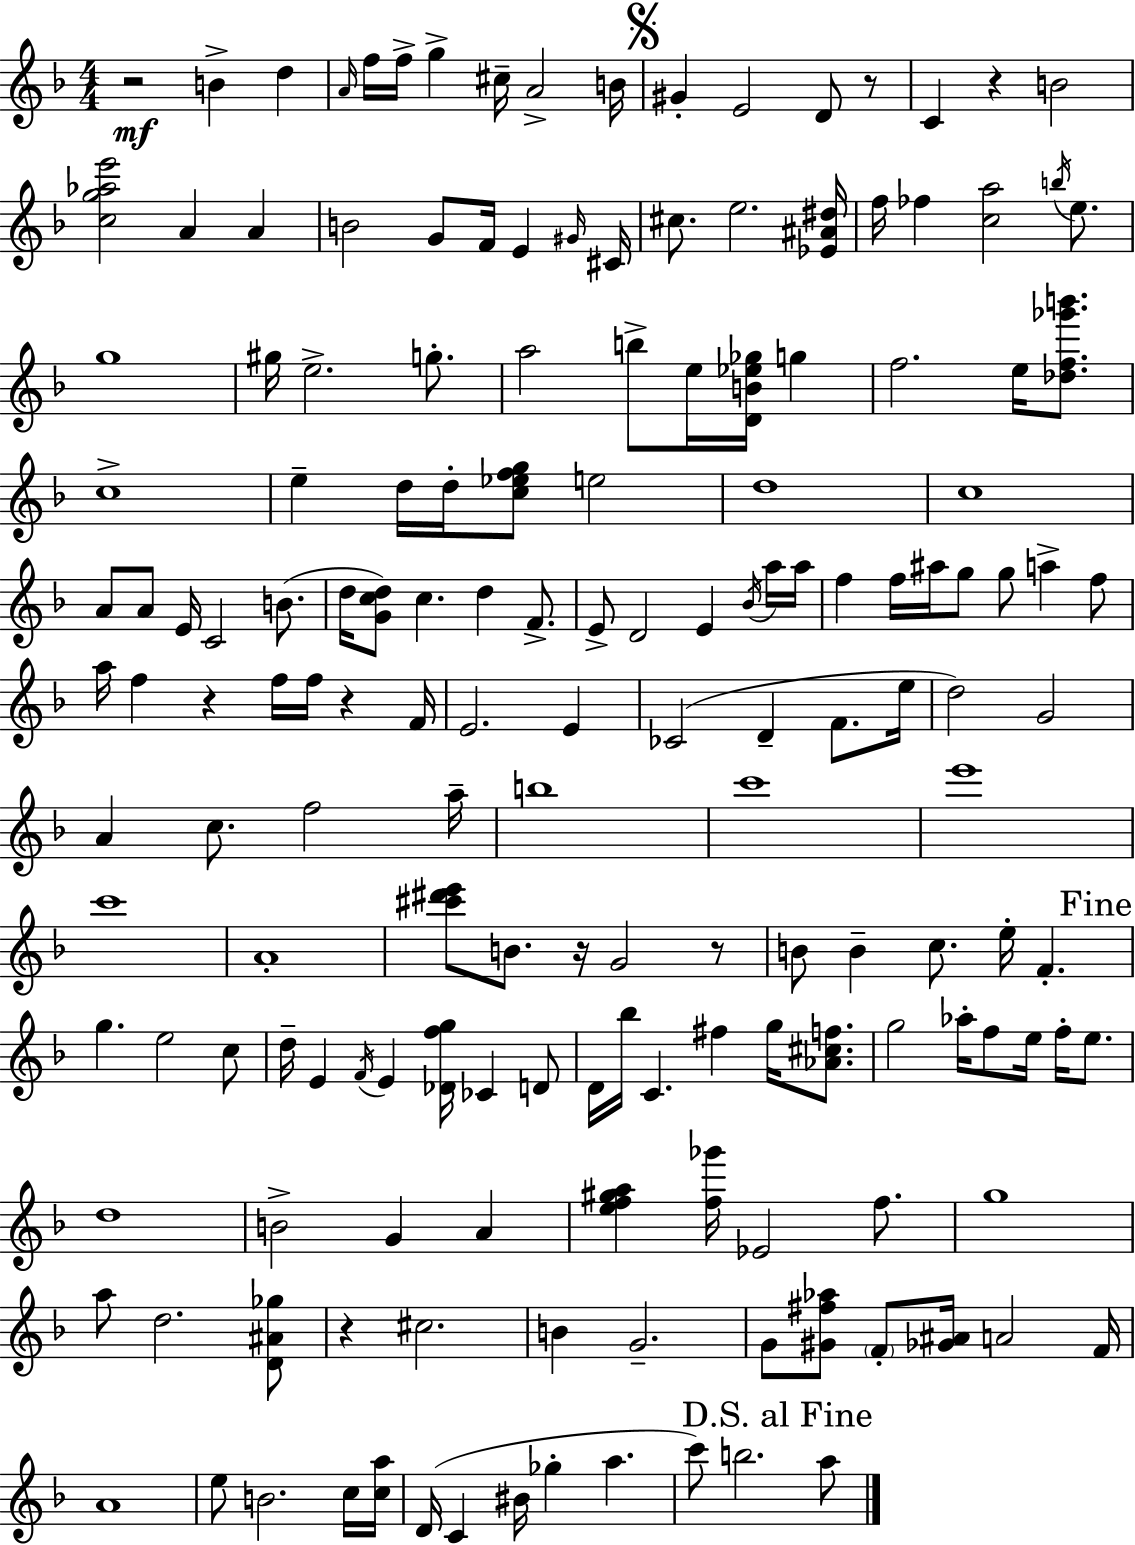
R/h B4/q D5/q {A4/s} F5/s F5/s G5/q C#5/s A4/h B4/s G#4/q E4/h D4/e R/e C4/q R/q B4/h [C5,G5,Ab5,E6]/h A4/q A4/q B4/h G4/e F4/s E4/q {G#4/s} C#4/s C#5/e. E5/h. [Eb4,A#4,D#5]/s F5/s Fb5/q [C5,A5]/h {B5/s} E5/e. G5/w G#5/s E5/h. G5/e. A5/h B5/e E5/s [D4,B4,Eb5,Gb5]/s G5/q F5/h. E5/s [Db5,F5,Gb6,B6]/e. C5/w E5/q D5/s D5/s [C5,Eb5,F5,G5]/e E5/h D5/w C5/w A4/e A4/e E4/s C4/h B4/e. D5/s [G4,C5,D5]/e C5/q. D5/q F4/e. E4/e D4/h E4/q {Bb4/s} A5/s A5/s F5/q F5/s A#5/s G5/e G5/e A5/q F5/e A5/s F5/q R/q F5/s F5/s R/q F4/s E4/h. E4/q Cb4/h D4/q F4/e. E5/s D5/h G4/h A4/q C5/e. F5/h A5/s B5/w C6/w E6/w C6/w A4/w [C#6,D#6,E6]/e B4/e. R/s G4/h R/e B4/e B4/q C5/e. E5/s F4/q. G5/q. E5/h C5/e D5/s E4/q {F4/s} E4/q [Db4,F5,G5]/s Cb4/q D4/e D4/s Bb5/s C4/q. F#5/q G5/s [Ab4,C#5,F5]/e. G5/h Ab5/s F5/e E5/s F5/s E5/e. D5/w B4/h G4/q A4/q [E5,F5,G#5,A5]/q [F5,Gb6]/s Eb4/h F5/e. G5/w A5/e D5/h. [D4,A#4,Gb5]/e R/q C#5/h. B4/q G4/h. G4/e [G#4,F#5,Ab5]/e F4/e [Gb4,A#4]/s A4/h F4/s A4/w E5/e B4/h. C5/s [C5,A5]/s D4/s C4/q B#4/s Gb5/q A5/q. C6/e B5/h. A5/e